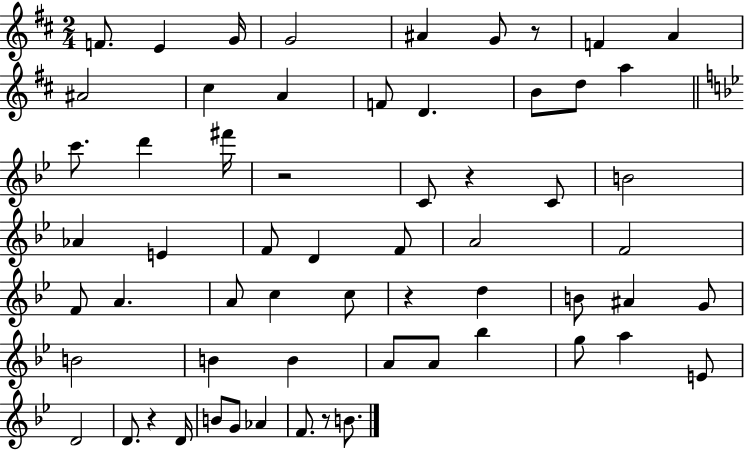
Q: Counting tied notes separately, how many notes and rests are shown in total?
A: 61